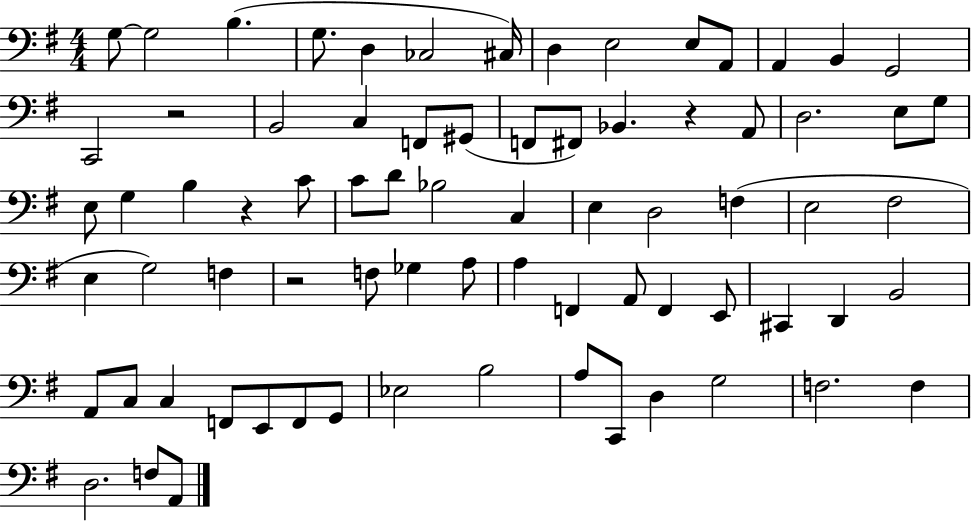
{
  \clef bass
  \numericTimeSignature
  \time 4/4
  \key g \major
  g8~ g2 b4.( | g8. d4 ces2 cis16) | d4 e2 e8 a,8 | a,4 b,4 g,2 | \break c,2 r2 | b,2 c4 f,8 gis,8( | f,8 fis,8) bes,4. r4 a,8 | d2. e8 g8 | \break e8 g4 b4 r4 c'8 | c'8 d'8 bes2 c4 | e4 d2 f4( | e2 fis2 | \break e4 g2) f4 | r2 f8 ges4 a8 | a4 f,4 a,8 f,4 e,8 | cis,4 d,4 b,2 | \break a,8 c8 c4 f,8 e,8 f,8 g,8 | ees2 b2 | a8 c,8 d4 g2 | f2. f4 | \break d2. f8 a,8 | \bar "|."
}